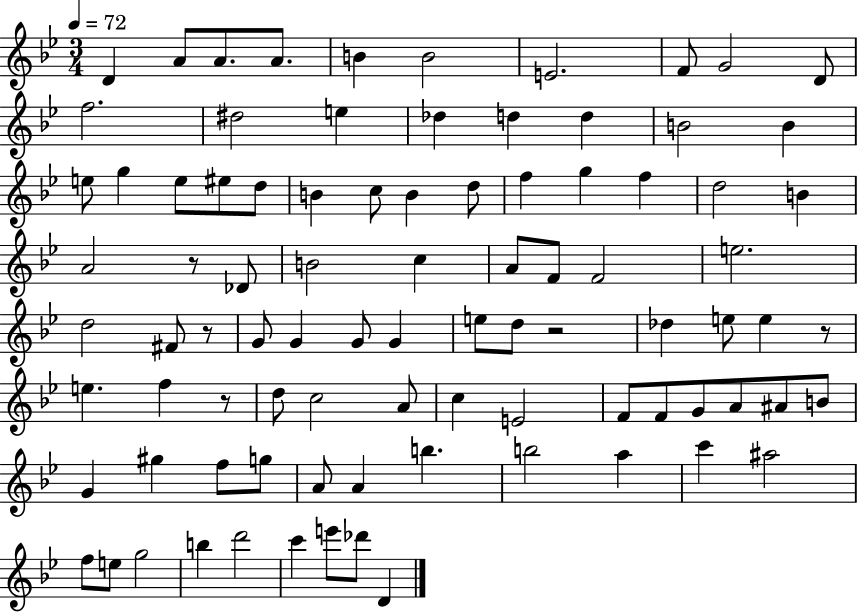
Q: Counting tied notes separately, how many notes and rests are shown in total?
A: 89